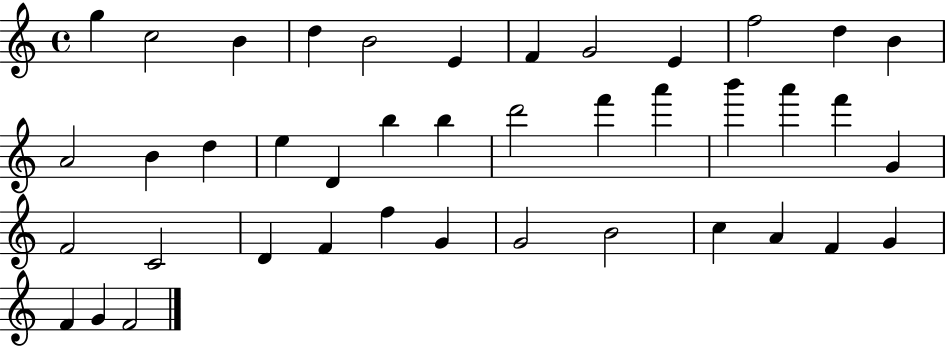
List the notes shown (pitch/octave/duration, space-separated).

G5/q C5/h B4/q D5/q B4/h E4/q F4/q G4/h E4/q F5/h D5/q B4/q A4/h B4/q D5/q E5/q D4/q B5/q B5/q D6/h F6/q A6/q B6/q A6/q F6/q G4/q F4/h C4/h D4/q F4/q F5/q G4/q G4/h B4/h C5/q A4/q F4/q G4/q F4/q G4/q F4/h